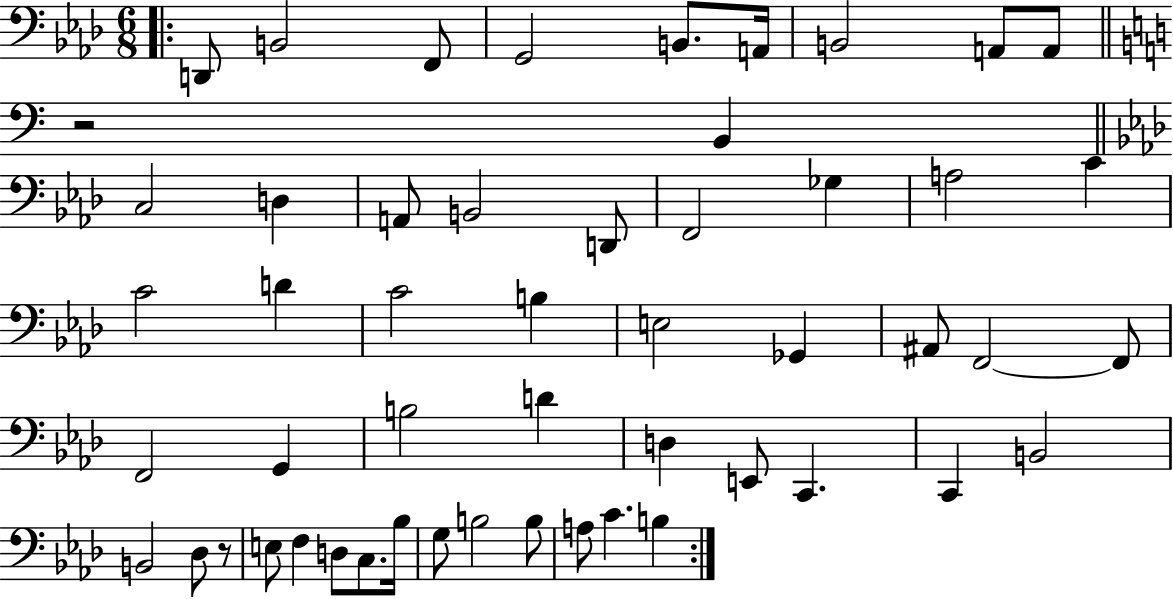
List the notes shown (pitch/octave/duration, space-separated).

D2/e B2/h F2/e G2/h B2/e. A2/s B2/h A2/e A2/e R/h B2/q C3/h D3/q A2/e B2/h D2/e F2/h Gb3/q A3/h C4/q C4/h D4/q C4/h B3/q E3/h Gb2/q A#2/e F2/h F2/e F2/h G2/q B3/h D4/q D3/q E2/e C2/q. C2/q B2/h B2/h Db3/e R/e E3/e F3/q D3/e C3/e. Bb3/s G3/e B3/h B3/e A3/e C4/q. B3/q